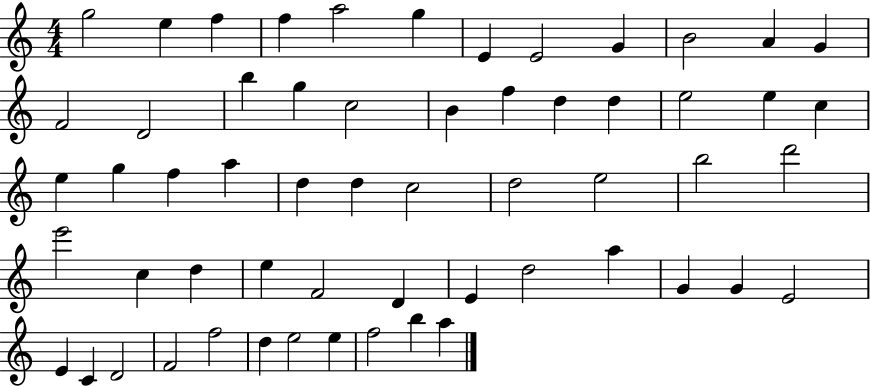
G5/h E5/q F5/q F5/q A5/h G5/q E4/q E4/h G4/q B4/h A4/q G4/q F4/h D4/h B5/q G5/q C5/h B4/q F5/q D5/q D5/q E5/h E5/q C5/q E5/q G5/q F5/q A5/q D5/q D5/q C5/h D5/h E5/h B5/h D6/h E6/h C5/q D5/q E5/q F4/h D4/q E4/q D5/h A5/q G4/q G4/q E4/h E4/q C4/q D4/h F4/h F5/h D5/q E5/h E5/q F5/h B5/q A5/q